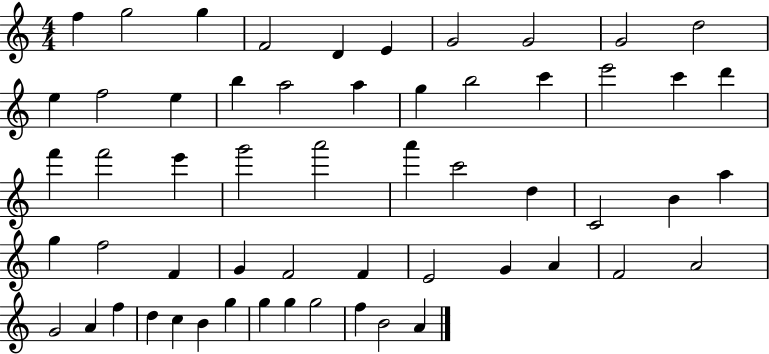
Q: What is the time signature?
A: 4/4